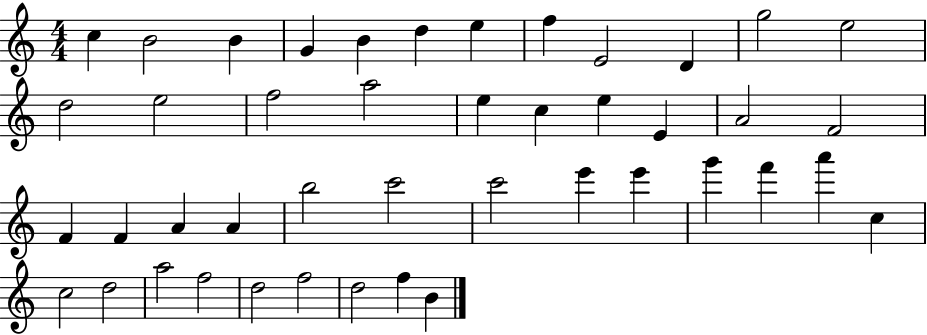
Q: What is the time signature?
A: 4/4